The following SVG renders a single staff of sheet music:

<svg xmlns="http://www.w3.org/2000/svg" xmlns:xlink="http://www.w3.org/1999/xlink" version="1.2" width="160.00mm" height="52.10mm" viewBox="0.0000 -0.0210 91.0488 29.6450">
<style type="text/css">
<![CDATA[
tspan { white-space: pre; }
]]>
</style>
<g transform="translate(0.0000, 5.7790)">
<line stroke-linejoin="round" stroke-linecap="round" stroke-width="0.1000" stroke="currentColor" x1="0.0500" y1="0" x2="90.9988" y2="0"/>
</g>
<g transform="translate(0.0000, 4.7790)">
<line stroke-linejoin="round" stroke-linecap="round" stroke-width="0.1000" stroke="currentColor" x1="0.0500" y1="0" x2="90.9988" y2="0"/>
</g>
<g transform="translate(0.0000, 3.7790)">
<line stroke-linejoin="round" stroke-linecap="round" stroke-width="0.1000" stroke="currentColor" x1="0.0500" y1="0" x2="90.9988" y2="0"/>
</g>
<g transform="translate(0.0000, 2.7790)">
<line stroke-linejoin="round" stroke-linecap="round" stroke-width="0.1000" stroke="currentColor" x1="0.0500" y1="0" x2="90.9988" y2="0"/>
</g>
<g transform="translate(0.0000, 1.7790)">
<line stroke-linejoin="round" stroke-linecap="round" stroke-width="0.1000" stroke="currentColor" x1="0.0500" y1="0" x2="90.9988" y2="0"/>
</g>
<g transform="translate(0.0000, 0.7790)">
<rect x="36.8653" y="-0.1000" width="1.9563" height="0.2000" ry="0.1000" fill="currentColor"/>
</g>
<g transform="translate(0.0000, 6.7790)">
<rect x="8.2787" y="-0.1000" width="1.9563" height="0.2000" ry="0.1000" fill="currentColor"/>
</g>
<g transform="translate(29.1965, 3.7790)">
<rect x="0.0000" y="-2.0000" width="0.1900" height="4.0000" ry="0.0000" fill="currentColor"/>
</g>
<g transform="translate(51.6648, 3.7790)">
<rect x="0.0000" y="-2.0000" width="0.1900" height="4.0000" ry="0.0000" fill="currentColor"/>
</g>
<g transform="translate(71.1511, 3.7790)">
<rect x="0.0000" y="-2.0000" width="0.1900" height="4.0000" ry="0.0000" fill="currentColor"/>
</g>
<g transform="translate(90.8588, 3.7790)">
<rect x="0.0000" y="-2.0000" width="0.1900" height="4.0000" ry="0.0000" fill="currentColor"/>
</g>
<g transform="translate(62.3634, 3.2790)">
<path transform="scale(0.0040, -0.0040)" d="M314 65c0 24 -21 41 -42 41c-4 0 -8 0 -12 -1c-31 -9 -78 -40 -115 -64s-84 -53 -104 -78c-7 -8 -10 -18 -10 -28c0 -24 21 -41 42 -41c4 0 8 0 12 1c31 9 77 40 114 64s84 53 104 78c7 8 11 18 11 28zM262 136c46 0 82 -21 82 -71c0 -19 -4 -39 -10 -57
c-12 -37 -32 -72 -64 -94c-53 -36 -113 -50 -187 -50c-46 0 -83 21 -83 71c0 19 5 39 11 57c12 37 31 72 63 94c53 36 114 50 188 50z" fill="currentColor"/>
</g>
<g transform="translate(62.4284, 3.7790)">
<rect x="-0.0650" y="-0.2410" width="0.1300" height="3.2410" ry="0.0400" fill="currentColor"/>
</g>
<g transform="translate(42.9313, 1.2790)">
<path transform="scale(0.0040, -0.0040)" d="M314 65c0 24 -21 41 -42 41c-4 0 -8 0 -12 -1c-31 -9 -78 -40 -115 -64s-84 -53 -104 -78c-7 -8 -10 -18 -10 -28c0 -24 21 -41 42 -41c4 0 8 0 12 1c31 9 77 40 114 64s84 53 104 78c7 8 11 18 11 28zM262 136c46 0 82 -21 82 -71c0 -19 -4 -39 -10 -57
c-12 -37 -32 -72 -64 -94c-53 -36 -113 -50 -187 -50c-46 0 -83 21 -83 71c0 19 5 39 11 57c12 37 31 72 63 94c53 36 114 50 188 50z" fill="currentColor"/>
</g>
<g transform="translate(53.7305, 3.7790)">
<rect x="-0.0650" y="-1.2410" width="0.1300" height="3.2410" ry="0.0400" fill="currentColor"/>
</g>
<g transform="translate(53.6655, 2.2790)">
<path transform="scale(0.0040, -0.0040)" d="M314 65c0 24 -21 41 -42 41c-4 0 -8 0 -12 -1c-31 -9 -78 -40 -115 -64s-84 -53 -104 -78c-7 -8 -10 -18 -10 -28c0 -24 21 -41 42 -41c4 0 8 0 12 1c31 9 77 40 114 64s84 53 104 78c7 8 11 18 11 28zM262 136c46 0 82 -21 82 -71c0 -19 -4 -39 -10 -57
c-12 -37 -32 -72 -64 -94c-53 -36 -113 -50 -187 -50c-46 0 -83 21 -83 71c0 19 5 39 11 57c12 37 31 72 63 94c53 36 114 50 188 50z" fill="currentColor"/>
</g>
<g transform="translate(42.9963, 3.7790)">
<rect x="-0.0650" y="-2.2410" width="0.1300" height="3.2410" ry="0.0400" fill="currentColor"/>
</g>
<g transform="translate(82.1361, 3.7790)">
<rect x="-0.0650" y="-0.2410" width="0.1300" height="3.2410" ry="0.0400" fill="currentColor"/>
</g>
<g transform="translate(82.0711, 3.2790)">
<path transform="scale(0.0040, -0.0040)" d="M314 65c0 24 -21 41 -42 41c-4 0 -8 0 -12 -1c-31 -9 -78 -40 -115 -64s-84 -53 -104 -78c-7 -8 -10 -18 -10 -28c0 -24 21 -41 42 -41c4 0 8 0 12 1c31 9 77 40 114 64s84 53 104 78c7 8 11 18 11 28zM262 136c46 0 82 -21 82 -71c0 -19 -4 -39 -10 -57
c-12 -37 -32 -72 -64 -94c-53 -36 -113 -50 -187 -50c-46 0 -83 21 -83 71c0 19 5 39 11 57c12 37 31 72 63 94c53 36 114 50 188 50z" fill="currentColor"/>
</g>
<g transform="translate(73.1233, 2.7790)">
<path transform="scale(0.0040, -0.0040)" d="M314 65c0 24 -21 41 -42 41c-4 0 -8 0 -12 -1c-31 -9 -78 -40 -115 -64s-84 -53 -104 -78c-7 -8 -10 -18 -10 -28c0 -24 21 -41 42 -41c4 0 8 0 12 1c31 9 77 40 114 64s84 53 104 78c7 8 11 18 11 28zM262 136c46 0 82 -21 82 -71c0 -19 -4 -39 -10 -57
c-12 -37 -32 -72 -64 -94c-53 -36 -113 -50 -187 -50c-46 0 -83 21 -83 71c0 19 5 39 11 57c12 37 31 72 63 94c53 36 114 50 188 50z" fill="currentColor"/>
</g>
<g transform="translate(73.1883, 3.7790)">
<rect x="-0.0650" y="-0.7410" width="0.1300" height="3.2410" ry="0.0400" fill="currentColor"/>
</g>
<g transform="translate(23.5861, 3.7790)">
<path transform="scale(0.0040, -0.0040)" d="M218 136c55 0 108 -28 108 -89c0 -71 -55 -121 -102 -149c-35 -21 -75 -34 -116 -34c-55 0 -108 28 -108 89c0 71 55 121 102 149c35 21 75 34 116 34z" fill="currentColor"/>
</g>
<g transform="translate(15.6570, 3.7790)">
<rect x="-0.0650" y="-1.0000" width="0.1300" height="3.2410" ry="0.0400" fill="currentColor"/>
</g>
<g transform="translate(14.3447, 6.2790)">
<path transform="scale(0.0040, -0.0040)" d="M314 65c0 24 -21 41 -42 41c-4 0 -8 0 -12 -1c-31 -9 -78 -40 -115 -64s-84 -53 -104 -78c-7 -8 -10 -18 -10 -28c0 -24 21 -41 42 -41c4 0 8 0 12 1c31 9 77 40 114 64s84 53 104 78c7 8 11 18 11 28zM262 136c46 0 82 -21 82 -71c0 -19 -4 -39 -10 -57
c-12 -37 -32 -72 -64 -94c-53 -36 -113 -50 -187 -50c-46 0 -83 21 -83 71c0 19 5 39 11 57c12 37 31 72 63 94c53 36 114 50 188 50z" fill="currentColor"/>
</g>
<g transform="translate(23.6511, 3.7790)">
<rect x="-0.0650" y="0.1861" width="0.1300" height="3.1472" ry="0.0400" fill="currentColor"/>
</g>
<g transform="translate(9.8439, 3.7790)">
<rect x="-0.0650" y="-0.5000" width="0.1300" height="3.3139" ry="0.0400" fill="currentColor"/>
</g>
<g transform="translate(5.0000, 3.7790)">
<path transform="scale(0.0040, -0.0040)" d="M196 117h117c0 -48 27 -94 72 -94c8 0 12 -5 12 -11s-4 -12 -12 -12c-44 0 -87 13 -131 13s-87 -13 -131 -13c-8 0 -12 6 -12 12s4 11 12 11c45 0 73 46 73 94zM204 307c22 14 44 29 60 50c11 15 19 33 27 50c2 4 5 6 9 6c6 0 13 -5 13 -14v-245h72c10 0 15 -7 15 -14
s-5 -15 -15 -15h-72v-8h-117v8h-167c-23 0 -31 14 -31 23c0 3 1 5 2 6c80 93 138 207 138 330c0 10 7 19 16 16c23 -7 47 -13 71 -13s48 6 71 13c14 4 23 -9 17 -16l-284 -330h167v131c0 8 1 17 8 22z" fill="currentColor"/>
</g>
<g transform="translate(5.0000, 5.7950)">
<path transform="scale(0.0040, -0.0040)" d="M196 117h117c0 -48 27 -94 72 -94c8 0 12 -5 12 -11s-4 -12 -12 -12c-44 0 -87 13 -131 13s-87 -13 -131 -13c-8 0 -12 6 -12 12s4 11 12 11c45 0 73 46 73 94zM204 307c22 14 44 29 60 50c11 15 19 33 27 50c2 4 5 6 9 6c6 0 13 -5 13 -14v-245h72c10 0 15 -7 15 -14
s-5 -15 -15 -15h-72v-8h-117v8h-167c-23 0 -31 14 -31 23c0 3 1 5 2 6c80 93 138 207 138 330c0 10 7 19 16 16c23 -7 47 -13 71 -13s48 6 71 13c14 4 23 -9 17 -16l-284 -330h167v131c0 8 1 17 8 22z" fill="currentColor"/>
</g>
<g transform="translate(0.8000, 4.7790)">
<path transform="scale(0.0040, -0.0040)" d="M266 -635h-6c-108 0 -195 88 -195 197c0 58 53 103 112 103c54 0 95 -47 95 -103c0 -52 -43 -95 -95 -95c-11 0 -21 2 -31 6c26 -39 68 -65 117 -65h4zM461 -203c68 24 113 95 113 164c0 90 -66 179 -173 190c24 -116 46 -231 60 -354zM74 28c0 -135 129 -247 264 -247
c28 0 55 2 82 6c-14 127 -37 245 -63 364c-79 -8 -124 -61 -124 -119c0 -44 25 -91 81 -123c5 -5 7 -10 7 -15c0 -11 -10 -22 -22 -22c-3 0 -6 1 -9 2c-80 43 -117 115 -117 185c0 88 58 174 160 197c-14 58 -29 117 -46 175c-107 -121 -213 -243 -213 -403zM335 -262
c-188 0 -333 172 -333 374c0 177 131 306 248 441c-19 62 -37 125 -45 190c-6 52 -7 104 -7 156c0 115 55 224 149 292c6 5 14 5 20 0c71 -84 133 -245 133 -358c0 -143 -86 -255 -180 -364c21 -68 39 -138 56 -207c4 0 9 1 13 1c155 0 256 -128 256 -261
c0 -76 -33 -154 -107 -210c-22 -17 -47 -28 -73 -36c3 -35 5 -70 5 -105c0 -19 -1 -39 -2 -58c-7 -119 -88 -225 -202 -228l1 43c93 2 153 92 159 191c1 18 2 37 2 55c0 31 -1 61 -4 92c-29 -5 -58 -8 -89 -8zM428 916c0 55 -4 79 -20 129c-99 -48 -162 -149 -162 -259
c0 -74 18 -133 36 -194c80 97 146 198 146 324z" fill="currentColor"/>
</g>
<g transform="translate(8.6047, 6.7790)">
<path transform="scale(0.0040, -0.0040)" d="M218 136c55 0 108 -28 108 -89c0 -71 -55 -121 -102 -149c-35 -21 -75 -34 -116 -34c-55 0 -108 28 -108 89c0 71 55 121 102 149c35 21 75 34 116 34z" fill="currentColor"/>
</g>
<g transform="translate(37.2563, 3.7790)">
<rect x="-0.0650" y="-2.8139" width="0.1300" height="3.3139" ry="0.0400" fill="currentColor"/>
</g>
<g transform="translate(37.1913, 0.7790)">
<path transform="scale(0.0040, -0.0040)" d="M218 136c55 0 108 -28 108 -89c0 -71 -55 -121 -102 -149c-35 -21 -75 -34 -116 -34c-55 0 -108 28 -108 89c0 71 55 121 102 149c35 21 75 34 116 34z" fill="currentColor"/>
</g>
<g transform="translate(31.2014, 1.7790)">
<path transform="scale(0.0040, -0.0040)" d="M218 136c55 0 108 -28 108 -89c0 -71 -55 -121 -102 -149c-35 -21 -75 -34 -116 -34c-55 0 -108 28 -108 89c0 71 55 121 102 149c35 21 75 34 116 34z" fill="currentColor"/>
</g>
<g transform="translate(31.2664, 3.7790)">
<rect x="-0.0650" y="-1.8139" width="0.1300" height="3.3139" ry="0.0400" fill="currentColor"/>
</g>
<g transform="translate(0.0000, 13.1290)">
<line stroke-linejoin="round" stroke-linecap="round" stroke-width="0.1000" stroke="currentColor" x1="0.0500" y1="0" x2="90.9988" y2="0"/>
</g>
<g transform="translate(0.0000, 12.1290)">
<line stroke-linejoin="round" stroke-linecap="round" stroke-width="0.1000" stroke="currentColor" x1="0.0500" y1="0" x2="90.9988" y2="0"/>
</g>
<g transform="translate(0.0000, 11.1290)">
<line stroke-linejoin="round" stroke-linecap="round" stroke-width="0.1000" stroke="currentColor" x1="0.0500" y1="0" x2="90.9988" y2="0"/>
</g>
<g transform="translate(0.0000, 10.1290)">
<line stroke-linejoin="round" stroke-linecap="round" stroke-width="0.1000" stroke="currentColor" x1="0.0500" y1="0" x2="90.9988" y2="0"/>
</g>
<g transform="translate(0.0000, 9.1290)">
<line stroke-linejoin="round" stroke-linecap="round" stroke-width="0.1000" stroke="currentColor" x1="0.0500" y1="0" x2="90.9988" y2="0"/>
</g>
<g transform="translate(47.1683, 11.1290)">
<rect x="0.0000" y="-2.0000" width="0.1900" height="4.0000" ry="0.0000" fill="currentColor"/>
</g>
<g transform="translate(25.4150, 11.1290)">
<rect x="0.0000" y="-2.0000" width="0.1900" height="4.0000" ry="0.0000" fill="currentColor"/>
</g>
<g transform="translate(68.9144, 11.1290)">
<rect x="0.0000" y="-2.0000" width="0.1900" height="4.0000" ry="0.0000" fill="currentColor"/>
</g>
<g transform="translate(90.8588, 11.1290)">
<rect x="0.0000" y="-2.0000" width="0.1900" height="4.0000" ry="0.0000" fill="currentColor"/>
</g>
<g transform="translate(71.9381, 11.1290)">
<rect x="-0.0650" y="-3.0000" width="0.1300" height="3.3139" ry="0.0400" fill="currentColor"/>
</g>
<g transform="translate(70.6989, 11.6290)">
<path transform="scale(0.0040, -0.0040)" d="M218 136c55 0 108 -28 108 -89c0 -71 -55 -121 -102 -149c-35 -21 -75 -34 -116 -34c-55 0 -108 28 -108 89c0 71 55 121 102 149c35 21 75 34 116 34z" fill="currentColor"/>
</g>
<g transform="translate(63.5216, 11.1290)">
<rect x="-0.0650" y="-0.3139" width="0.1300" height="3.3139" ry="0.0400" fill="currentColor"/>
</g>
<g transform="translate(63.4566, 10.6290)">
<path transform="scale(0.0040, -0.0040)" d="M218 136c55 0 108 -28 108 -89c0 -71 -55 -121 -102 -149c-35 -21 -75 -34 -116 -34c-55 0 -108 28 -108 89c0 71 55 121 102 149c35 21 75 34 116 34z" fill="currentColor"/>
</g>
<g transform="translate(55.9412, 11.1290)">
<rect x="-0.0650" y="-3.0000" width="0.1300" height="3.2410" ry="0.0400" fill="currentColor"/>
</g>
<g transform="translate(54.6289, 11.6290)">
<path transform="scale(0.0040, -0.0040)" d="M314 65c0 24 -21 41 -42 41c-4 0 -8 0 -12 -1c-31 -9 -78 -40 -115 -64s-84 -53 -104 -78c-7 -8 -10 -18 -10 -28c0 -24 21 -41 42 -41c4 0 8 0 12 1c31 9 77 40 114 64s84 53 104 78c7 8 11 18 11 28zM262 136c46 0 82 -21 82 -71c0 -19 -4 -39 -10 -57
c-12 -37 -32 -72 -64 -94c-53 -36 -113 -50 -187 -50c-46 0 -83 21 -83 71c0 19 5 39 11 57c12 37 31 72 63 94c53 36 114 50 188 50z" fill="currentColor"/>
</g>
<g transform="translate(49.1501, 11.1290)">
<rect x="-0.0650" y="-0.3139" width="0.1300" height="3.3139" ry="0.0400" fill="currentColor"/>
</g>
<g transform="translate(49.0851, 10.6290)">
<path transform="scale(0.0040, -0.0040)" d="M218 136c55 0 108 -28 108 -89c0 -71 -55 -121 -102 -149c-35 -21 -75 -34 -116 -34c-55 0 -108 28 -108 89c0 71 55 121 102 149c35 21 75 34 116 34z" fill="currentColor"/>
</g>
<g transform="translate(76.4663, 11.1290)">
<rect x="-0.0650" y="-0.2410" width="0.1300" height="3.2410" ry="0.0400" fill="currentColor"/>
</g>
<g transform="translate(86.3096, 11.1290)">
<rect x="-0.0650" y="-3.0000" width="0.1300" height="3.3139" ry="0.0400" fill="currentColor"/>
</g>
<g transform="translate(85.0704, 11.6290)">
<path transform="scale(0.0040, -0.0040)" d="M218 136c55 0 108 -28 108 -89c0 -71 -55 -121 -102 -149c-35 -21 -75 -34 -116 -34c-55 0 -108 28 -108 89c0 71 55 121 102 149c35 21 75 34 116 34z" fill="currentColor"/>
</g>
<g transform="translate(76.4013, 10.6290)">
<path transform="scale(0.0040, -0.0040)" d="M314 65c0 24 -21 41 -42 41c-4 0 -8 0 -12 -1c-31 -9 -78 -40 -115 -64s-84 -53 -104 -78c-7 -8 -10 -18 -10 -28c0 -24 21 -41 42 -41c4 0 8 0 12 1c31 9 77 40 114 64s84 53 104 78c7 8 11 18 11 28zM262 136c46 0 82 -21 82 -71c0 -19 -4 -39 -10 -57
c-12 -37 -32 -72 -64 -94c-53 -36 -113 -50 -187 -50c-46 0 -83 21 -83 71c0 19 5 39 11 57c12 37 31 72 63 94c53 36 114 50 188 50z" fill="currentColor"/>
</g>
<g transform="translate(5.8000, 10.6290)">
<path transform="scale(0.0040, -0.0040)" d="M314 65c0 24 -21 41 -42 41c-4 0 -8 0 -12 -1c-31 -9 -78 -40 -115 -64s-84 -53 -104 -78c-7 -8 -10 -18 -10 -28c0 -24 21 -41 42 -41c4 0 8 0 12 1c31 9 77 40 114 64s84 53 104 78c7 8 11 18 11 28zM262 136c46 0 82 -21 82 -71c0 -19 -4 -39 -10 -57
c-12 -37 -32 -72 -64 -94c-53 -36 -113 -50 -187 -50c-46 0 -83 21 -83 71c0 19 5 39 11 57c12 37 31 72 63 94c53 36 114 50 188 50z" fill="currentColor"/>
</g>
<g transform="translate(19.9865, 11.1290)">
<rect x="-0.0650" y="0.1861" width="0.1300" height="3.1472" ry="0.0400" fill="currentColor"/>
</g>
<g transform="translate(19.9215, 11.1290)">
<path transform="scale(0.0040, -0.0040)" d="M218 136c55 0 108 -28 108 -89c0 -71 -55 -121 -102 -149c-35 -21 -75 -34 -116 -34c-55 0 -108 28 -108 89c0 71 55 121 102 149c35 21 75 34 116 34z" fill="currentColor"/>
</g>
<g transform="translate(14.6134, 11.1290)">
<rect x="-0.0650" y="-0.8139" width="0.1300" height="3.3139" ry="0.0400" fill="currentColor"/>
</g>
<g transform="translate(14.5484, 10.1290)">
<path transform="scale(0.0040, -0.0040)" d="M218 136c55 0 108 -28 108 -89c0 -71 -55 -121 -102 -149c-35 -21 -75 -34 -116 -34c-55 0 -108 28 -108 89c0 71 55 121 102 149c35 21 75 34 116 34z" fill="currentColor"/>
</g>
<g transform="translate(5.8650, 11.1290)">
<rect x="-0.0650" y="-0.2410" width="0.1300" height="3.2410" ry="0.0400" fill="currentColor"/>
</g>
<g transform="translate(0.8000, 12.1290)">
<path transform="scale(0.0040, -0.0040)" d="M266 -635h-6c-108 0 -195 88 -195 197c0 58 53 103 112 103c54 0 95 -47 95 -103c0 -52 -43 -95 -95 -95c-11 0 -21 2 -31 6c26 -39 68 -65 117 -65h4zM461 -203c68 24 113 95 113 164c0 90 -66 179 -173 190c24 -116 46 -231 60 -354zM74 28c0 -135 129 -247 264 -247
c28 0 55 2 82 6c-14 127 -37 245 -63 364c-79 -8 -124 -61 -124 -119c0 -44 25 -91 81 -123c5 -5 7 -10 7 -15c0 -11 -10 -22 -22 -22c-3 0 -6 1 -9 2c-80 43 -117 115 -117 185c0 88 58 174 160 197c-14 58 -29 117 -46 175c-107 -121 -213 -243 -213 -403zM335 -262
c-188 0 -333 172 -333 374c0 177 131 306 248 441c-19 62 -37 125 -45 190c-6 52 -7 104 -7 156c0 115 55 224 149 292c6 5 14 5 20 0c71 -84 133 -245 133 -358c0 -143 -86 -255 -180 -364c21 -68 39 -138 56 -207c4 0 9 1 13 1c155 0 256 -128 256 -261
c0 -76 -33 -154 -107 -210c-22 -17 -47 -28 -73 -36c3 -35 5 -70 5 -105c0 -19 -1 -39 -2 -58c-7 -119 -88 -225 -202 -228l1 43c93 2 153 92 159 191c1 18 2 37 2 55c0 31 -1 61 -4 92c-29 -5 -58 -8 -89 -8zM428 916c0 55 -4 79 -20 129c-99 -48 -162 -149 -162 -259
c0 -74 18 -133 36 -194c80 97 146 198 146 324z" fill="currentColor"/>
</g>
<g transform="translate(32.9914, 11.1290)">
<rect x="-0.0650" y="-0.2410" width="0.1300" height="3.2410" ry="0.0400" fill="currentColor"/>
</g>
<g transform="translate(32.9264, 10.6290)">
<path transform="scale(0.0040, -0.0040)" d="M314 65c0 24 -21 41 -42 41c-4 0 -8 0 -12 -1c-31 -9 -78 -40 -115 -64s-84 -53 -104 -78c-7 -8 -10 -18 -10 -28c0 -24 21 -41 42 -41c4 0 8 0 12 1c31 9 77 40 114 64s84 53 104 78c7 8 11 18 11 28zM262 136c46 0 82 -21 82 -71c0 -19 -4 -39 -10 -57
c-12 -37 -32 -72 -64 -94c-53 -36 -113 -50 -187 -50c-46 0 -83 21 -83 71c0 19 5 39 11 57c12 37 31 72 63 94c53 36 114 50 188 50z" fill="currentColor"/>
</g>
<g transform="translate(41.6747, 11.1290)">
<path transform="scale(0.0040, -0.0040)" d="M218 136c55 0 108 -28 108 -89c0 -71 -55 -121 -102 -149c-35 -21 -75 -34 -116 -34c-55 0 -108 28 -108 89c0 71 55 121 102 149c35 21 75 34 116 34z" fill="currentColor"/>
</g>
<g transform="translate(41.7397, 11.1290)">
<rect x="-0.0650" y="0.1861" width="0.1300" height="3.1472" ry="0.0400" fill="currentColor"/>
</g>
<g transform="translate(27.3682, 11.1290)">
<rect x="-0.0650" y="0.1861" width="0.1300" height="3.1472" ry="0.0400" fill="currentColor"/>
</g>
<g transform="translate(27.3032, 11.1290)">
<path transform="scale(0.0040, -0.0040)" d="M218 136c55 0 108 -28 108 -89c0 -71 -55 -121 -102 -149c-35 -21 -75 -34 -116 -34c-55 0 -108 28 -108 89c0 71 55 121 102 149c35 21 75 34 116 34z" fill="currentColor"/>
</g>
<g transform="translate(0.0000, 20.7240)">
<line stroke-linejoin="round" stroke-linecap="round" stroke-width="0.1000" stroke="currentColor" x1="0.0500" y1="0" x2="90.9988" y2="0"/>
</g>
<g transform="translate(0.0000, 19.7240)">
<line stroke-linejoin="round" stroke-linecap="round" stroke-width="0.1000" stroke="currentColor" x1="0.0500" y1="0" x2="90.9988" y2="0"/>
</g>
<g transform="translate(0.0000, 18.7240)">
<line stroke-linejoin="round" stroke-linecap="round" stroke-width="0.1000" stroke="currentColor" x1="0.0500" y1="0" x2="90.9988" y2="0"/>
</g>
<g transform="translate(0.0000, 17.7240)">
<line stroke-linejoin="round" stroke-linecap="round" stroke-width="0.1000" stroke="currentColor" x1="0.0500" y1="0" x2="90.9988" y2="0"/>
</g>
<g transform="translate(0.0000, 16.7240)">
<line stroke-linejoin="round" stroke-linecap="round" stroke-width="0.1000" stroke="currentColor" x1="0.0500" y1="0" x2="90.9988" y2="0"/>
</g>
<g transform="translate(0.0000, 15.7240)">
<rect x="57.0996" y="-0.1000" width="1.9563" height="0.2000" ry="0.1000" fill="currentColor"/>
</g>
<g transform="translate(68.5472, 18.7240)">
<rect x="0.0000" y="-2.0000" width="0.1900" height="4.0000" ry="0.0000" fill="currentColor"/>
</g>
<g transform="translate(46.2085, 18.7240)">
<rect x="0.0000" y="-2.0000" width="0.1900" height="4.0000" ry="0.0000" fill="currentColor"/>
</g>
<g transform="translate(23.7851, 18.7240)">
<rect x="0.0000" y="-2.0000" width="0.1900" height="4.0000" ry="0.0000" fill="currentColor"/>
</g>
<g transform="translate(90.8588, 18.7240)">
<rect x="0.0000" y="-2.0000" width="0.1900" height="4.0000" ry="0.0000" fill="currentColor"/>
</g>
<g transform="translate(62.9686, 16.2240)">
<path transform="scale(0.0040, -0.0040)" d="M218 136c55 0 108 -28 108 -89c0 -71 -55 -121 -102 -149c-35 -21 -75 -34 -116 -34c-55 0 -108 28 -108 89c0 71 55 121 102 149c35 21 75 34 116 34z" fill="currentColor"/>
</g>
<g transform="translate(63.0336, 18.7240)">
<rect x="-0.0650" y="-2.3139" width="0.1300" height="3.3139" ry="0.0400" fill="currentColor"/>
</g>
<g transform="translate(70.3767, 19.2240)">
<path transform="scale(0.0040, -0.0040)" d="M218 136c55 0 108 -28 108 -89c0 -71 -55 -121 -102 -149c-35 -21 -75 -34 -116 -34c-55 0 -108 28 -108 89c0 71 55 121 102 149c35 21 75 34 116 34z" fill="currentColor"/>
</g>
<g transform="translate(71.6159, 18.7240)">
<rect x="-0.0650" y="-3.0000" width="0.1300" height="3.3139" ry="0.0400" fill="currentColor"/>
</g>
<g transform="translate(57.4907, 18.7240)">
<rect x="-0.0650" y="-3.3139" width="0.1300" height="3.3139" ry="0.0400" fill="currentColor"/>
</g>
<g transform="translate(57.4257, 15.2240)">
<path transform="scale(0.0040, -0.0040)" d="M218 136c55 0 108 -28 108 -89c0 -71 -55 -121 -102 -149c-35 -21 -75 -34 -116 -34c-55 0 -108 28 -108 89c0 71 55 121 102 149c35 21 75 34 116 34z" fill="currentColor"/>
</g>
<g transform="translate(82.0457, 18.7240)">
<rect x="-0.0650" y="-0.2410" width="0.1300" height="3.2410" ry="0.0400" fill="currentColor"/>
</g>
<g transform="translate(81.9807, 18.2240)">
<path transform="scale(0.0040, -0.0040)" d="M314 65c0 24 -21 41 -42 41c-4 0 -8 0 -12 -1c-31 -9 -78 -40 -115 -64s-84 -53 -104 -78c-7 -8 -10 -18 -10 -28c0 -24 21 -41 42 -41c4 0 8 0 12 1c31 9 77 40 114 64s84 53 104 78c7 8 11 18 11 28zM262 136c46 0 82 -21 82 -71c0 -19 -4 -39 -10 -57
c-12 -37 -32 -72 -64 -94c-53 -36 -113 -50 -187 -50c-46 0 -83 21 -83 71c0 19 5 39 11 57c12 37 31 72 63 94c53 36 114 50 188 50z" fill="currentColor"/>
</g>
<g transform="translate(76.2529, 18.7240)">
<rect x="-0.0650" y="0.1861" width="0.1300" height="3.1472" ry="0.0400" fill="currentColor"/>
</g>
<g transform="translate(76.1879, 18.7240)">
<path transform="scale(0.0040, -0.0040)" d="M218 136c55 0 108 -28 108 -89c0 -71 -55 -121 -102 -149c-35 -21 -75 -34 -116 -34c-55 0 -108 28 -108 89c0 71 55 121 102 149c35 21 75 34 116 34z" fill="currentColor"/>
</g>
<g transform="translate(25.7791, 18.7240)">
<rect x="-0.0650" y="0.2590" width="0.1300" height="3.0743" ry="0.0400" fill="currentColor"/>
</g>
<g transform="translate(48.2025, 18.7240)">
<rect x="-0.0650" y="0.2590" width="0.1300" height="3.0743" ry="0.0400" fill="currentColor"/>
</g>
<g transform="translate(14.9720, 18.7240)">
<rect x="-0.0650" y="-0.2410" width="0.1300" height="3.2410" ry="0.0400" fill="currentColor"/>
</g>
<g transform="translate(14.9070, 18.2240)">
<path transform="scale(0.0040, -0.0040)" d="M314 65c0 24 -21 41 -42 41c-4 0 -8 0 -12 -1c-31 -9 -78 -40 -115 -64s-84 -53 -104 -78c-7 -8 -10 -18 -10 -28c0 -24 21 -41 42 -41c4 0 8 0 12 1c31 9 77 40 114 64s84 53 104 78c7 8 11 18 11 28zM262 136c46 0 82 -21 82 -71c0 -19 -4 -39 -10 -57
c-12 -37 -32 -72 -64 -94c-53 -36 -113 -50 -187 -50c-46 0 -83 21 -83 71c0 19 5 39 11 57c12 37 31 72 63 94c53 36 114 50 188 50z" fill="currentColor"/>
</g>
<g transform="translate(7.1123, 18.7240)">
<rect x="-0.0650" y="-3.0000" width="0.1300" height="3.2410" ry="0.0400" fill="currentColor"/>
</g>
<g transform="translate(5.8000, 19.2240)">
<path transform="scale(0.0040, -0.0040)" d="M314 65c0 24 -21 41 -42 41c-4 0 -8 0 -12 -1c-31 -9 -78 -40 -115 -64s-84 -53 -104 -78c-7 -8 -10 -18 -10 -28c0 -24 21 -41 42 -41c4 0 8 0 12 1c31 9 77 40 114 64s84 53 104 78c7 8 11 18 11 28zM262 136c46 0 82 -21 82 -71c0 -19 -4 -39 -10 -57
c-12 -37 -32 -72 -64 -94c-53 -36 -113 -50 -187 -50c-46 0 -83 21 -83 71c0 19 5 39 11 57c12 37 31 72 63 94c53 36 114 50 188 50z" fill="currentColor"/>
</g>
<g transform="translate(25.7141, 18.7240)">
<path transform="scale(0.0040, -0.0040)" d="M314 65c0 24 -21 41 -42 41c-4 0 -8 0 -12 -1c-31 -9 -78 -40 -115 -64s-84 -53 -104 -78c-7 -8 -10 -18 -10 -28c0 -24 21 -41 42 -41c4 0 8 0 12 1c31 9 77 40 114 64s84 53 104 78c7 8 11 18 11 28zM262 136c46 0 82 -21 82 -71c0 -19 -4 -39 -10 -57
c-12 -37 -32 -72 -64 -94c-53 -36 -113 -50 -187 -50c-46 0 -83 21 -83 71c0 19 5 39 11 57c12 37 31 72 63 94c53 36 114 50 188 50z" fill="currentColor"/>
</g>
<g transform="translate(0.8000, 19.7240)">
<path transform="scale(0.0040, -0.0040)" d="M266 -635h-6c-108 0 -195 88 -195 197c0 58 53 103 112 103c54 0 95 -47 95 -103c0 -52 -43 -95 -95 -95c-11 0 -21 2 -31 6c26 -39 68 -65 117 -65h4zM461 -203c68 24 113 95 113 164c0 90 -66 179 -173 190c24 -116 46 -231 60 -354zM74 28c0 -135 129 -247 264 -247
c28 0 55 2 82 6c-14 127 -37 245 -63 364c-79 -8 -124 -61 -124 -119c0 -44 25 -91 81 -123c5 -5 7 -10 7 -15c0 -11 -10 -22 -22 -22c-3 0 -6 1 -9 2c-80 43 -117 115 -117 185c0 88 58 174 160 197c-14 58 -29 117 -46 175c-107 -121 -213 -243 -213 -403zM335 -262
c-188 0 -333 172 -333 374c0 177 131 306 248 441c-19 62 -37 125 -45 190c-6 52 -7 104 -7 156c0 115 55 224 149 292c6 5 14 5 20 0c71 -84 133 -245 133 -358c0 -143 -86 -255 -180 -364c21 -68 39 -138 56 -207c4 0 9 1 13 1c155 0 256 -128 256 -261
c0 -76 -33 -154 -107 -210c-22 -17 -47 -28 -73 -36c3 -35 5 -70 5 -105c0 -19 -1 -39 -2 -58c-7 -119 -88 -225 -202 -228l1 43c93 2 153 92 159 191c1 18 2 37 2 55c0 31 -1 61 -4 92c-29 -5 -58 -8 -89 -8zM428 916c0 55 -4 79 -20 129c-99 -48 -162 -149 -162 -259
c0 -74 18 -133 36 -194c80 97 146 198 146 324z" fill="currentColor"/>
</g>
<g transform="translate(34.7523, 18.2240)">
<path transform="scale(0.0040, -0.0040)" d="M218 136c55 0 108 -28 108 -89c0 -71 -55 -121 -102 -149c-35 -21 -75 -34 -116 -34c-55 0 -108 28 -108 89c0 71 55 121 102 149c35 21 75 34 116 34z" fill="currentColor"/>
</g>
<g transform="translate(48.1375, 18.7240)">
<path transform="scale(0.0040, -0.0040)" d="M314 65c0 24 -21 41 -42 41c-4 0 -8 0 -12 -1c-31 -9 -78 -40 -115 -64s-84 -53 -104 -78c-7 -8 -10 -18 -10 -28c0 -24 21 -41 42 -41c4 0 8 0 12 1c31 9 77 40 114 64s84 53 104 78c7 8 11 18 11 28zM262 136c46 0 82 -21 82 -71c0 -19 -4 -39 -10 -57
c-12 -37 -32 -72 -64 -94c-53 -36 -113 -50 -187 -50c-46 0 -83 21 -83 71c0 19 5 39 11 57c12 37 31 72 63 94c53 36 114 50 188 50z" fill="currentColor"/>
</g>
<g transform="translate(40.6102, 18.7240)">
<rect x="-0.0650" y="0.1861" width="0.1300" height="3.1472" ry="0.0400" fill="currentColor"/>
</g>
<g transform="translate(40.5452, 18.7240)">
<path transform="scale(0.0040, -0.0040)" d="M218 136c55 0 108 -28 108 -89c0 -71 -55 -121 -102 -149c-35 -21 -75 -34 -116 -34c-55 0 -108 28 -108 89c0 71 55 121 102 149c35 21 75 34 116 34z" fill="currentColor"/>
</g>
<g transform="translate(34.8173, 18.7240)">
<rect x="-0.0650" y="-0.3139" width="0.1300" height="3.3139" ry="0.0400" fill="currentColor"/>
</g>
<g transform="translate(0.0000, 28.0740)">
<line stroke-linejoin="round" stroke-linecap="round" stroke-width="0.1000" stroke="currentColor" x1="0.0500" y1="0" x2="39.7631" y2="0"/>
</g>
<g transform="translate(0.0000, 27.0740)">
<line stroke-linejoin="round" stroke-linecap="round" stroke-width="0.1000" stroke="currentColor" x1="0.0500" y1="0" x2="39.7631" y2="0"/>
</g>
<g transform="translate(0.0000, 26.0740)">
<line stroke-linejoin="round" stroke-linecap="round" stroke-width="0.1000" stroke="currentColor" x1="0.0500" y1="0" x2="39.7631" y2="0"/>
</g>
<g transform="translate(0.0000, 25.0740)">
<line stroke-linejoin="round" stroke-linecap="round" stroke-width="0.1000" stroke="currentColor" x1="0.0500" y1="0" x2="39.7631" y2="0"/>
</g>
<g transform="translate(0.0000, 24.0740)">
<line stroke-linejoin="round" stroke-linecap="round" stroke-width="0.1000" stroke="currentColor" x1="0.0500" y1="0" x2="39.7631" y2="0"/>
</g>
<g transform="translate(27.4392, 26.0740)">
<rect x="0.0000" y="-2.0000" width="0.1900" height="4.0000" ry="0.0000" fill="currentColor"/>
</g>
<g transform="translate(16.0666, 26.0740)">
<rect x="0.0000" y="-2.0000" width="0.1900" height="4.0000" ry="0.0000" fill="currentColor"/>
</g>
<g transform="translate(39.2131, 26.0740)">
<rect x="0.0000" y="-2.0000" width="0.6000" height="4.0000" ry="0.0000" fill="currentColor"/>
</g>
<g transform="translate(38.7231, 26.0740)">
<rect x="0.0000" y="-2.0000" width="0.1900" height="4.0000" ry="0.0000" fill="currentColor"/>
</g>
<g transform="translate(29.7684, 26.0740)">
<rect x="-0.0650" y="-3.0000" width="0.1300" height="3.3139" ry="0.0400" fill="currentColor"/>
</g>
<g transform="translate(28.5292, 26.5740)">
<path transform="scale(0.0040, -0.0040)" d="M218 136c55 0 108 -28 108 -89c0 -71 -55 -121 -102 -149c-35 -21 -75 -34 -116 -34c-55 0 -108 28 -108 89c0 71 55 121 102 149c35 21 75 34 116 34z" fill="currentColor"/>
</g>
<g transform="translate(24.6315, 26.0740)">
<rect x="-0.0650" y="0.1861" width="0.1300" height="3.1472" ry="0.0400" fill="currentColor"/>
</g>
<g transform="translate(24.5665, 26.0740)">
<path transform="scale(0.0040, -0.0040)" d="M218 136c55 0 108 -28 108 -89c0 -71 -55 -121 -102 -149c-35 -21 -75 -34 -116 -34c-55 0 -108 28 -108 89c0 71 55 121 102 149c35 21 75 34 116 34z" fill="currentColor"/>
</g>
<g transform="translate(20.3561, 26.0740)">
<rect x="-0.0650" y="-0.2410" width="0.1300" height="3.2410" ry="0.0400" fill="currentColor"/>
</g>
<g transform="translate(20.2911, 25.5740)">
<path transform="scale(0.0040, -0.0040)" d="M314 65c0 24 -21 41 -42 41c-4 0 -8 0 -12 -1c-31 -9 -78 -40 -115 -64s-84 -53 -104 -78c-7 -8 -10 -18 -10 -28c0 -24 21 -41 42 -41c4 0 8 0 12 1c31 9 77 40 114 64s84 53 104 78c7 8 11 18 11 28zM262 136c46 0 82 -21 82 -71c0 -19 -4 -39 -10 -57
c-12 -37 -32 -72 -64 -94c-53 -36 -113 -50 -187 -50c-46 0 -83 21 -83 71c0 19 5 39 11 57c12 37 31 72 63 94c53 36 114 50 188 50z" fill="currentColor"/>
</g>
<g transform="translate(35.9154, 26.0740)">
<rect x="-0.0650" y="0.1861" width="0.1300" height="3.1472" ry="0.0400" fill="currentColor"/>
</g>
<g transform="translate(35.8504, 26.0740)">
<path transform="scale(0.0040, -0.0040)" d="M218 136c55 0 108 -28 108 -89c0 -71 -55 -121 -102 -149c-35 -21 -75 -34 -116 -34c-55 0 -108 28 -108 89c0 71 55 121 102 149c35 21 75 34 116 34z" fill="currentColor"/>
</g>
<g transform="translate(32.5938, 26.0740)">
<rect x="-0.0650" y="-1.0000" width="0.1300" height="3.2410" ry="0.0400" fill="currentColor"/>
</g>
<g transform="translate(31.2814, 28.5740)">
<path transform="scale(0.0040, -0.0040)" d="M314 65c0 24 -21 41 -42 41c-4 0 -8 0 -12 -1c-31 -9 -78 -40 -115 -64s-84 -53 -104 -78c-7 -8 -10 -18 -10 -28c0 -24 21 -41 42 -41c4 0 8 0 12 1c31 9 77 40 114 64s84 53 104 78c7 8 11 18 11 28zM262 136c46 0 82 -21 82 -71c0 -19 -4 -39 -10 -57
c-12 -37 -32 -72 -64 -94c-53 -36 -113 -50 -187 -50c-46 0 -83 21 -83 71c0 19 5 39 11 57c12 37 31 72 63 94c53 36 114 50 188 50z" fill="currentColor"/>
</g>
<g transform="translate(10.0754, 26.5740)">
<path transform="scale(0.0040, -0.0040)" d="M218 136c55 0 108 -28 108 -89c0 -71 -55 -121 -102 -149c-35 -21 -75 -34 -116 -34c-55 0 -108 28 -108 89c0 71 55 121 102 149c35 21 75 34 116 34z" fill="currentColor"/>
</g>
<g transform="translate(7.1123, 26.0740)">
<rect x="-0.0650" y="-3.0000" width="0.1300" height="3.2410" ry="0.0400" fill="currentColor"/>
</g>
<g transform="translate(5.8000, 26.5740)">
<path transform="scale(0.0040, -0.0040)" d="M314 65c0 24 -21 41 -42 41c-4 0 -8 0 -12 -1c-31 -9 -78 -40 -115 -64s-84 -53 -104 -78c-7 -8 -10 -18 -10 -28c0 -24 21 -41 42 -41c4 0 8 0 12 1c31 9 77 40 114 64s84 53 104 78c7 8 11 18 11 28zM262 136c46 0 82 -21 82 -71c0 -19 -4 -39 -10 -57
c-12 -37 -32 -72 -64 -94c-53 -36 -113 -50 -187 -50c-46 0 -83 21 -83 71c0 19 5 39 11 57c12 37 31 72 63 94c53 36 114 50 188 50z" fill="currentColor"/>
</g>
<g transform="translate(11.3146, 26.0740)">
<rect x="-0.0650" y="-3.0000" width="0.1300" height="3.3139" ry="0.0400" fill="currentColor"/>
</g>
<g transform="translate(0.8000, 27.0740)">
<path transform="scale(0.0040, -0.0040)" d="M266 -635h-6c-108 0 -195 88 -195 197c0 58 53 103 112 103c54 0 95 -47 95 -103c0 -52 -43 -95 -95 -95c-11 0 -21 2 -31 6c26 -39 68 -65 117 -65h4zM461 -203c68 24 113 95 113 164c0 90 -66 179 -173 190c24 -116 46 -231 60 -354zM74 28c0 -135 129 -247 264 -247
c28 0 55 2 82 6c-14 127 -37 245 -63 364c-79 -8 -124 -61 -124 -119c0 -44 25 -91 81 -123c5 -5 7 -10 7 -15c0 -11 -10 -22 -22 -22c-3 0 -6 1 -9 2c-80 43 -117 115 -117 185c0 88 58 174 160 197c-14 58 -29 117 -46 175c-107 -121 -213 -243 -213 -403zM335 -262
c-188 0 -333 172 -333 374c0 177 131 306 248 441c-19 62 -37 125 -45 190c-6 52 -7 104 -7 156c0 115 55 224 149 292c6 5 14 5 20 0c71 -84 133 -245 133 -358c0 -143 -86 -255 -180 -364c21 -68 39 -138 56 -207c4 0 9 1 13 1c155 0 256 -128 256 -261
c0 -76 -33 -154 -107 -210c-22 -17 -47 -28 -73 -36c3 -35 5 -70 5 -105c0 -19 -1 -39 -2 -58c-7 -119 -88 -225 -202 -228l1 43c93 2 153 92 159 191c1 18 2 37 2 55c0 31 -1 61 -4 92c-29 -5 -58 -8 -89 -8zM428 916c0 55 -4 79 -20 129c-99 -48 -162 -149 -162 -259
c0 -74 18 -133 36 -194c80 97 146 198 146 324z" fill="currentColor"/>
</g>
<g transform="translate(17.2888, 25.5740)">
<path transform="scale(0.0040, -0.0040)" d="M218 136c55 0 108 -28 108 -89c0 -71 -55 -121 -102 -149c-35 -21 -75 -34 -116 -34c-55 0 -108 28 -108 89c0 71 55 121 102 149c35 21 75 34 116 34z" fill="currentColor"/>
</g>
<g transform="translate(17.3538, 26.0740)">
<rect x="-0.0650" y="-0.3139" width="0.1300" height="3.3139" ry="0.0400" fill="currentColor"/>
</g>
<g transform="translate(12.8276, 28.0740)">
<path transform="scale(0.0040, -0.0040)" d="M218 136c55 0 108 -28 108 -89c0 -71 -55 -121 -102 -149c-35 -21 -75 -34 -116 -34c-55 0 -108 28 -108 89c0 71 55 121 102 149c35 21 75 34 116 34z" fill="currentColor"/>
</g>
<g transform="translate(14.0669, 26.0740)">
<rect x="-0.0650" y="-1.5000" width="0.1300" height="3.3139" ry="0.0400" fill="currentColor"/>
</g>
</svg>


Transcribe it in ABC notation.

X:1
T:
M:4/4
L:1/8
K:C
C2 D4 B2 | f2 a2 g4 | e4 c4 | d4 c4 |
c4 d2 B2 | B2 c4 B2 | c2 A4 c2 | A2 c4 A2 |
A4 c4 | B4 c2 B2 | B4 b2 g2 | A2 B2 c4 |
A4 A2 E2 | c2 c4 B2 | A2 D4 B2 |]